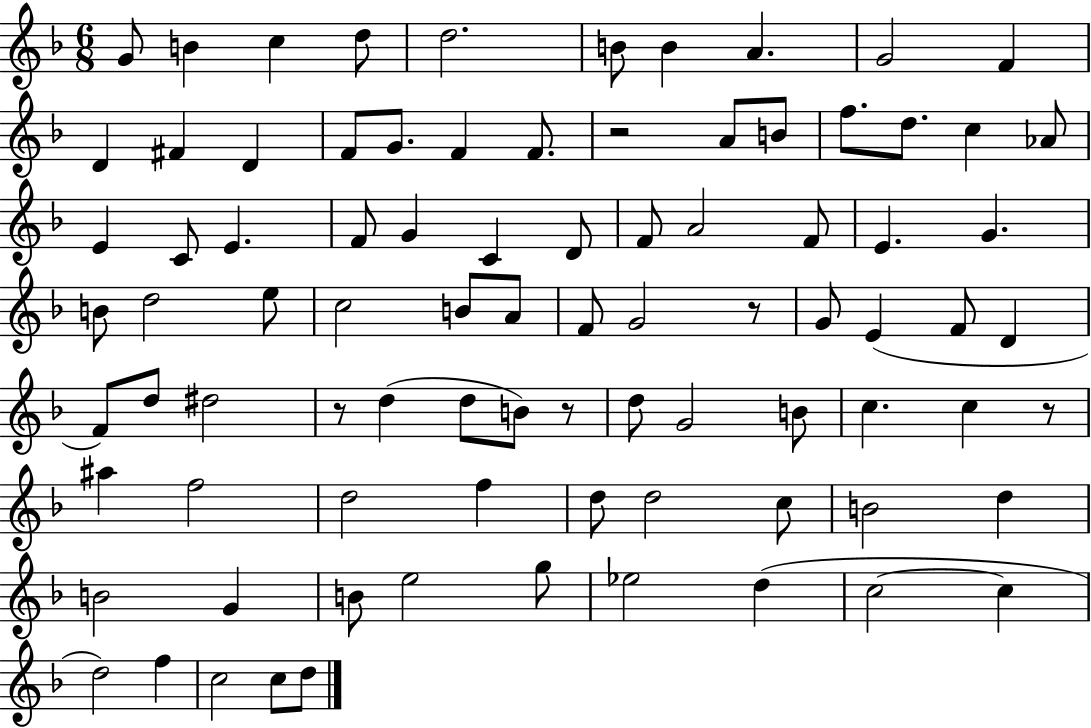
G4/e B4/q C5/q D5/e D5/h. B4/e B4/q A4/q. G4/h F4/q D4/q F#4/q D4/q F4/e G4/e. F4/q F4/e. R/h A4/e B4/e F5/e. D5/e. C5/q Ab4/e E4/q C4/e E4/q. F4/e G4/q C4/q D4/e F4/e A4/h F4/e E4/q. G4/q. B4/e D5/h E5/e C5/h B4/e A4/e F4/e G4/h R/e G4/e E4/q F4/e D4/q F4/e D5/e D#5/h R/e D5/q D5/e B4/e R/e D5/e G4/h B4/e C5/q. C5/q R/e A#5/q F5/h D5/h F5/q D5/e D5/h C5/e B4/h D5/q B4/h G4/q B4/e E5/h G5/e Eb5/h D5/q C5/h C5/q D5/h F5/q C5/h C5/e D5/e